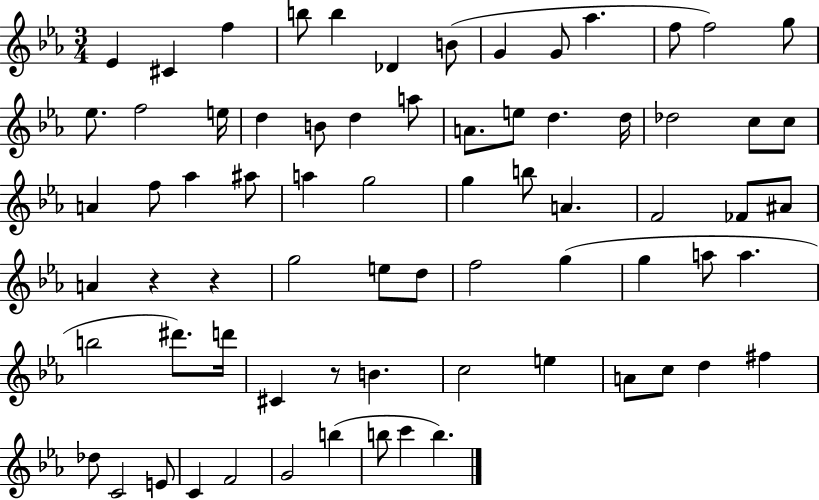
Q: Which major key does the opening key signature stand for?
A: Eb major